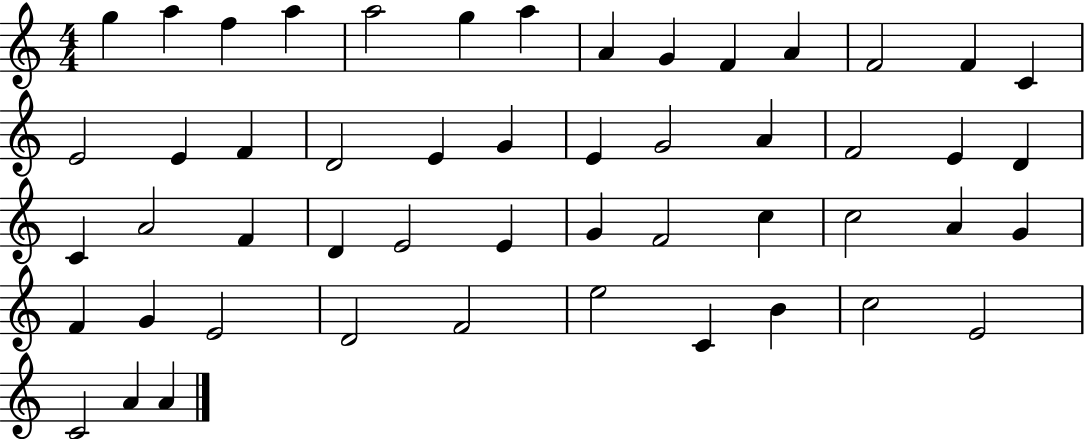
X:1
T:
M:4/4
L:1/8
K:C
g2 a2 f2 a2 | a4 g2 a2 | A2 G2 F2 A2 | F4 F2 C2 |
E4 E2 F2 | D4 E2 G2 | E2 G4 A2 | F4 E2 D2 |
C2 A4 F2 | D2 E4 E2 | G2 F4 c2 | c4 A2 G2 |
F2 G2 E4 | D4 F4 | e4 C2 B2 | c4 E4 |
C4 A2 A2 |]